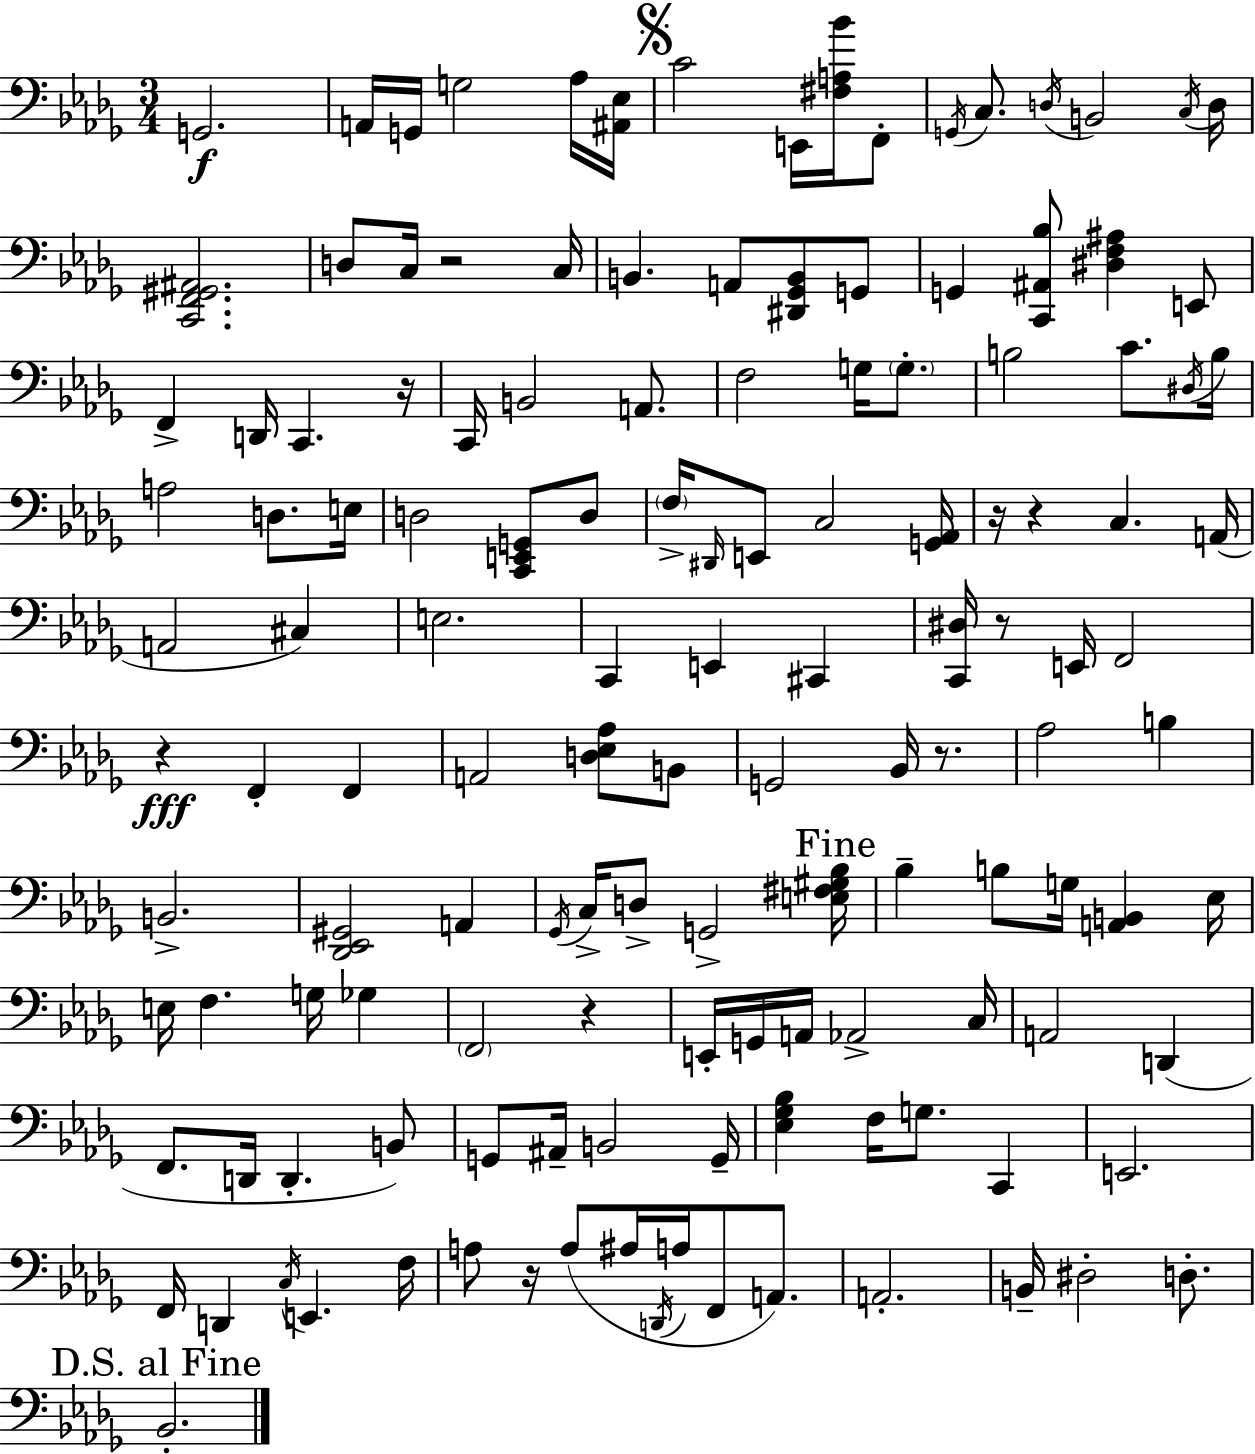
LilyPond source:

{
  \clef bass
  \numericTimeSignature
  \time 3/4
  \key bes \minor
  g,2.\f | a,16 g,16 g2 aes16 <ais, ees>16 | \mark \markup { \musicglyph "scripts.segno" } c'2 e,16 <fis a bes'>16 f,8-. | \acciaccatura { g,16 } c8. \acciaccatura { d16 } b,2 \acciaccatura { c16 } d16 | \break <c, f, gis, ais,>2. | d8 c16 r2 c16 | b,4. a,8 <dis, ges, b,>8 g,8 | g,4 <c, ais, bes>8 <dis f ais>4 e,8 | \break f,4-> d,16 c,4. r16 | c,16 b,2 a,8. | f2 g16 \parenthesize g8.-. | b2 c'8. \acciaccatura { dis16 } b16 | \break a2 d8. e16 | d2 <c, e, g,>8 d8 | \parenthesize f16-> \grace { dis,16 } e,8 c2 <g, aes,>16 | r16 r4 c4. a,16( | \break a,2 cis4) | e2. | c,4 e,4 cis,4 | <c, dis>16 r8 e,16 f,2 | \break r4\fff f,4-. f,4 | a,2 <d ees aes>8 b,8 | g,2 bes,16 r8. | aes2 b4 | \break b,2.-> | <des, ees, gis,>2 a,4 | \acciaccatura { ges,16 } c16-> d8-> g,2-> <e fis gis bes>16 | \once \override Score.RehearsalMark.break-visibility = #begin-of-line-invisible \once \override Score.RehearsalMark.self-alignment-X = #RIGHT \mark "Fine" bes4-- b8 g16 <a, b,>4 ees16 | \break e16 f4. g16 ges4 | \parenthesize f,2 r4 | e,16-. g,16 a,16 aes,2-> c16 | a,2 d,4( | \break f,8. d,16 d,4.-. b,8) | g,8 ais,16-- b,2 g,16-- | <ees ges bes>4 f16 g8. c,4 | e,2. | \break f,16 d,4 \acciaccatura { c16 } e,4. f16 | a8 r16 a8( ais16 \acciaccatura { d,16 } a16 f,8 a,8.) | a,2.-. | b,16-- dis2-. d8.-. | \break bes,2.-. | \once \override Score.RehearsalMark.break-visibility = #begin-of-line-invisible \once \override Score.RehearsalMark.self-alignment-X = #RIGHT \mark "D.S. al Fine" \bar "|."
}